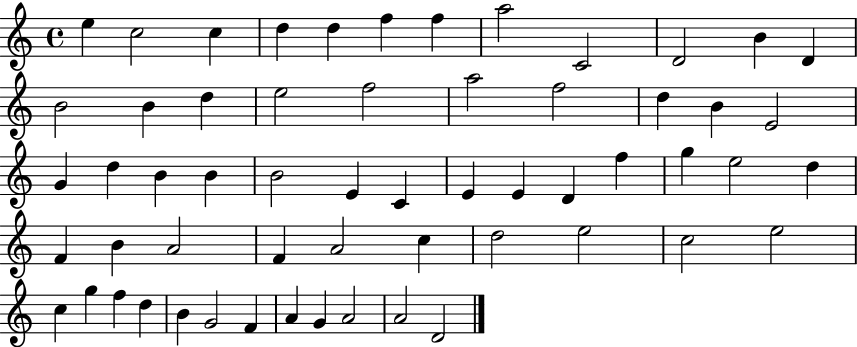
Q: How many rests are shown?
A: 0